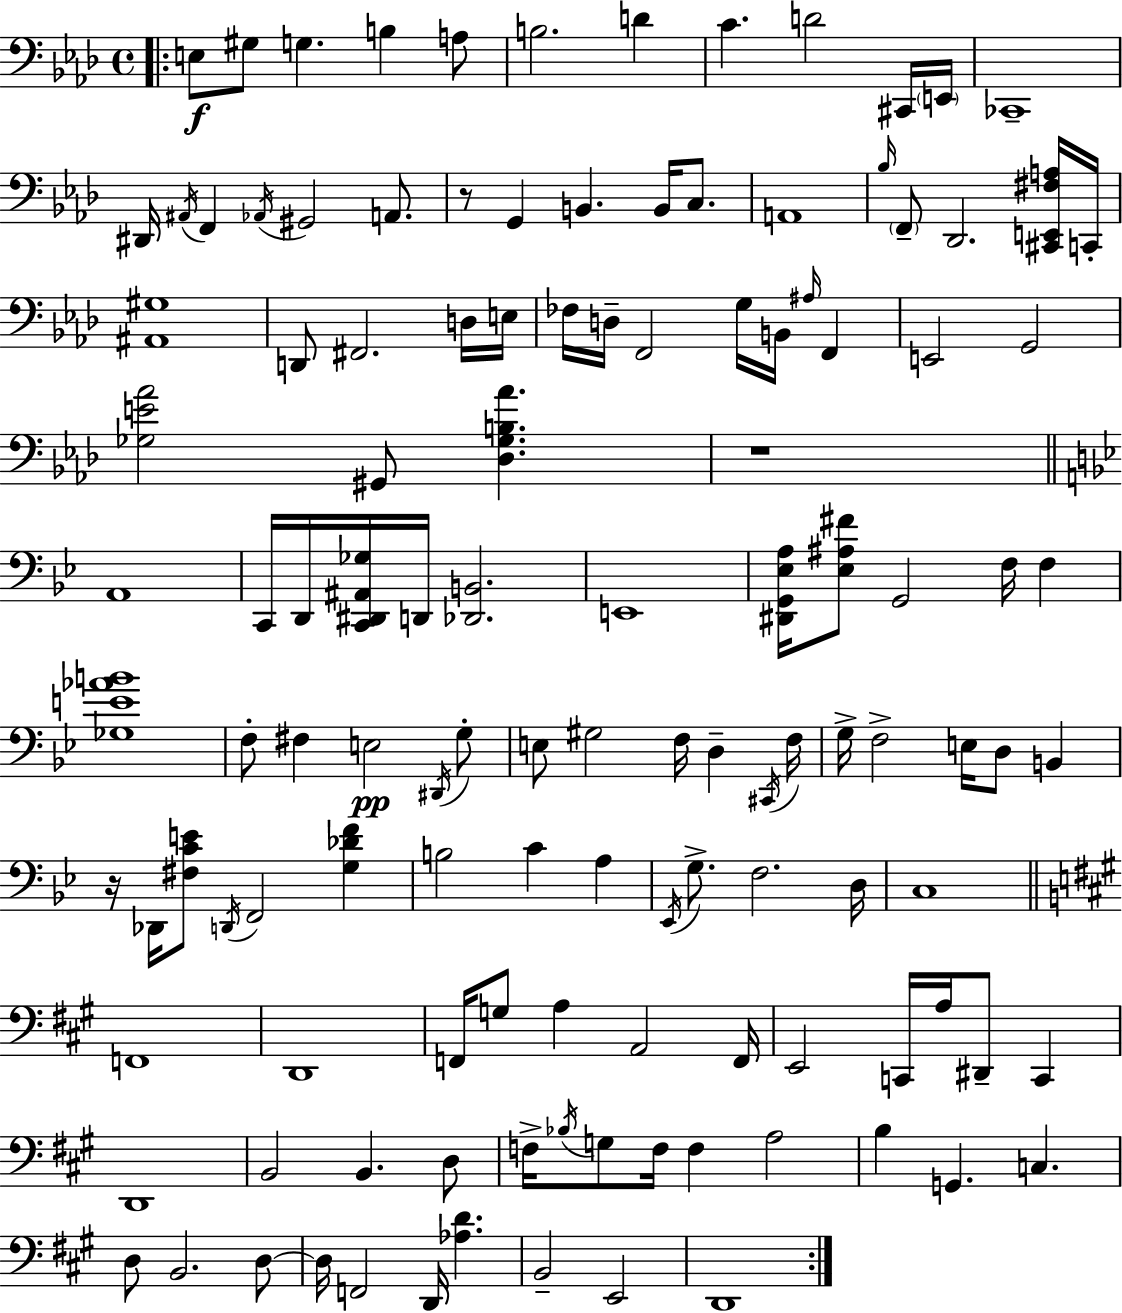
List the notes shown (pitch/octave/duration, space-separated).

E3/e G#3/e G3/q. B3/q A3/e B3/h. D4/q C4/q. D4/h C#2/s E2/s Cb2/w D#2/s {A#2/s} F2/q {Ab2/s} G#2/h A2/e. R/e G2/q B2/q. B2/s C3/e. A2/w {Bb3/s} F2/e Db2/h. [C#2,E2,F#3,A3]/s C2/s [A#2,G#3]/w D2/e F#2/h. D3/s E3/s Fb3/s D3/s F2/h G3/s B2/s {A#3/s} F2/q E2/h G2/h [Gb3,E4,Ab4]/h G#2/e [Db3,Gb3,B3,Ab4]/q. R/w A2/w C2/s D2/s [C2,D#2,A#2,Gb3]/s D2/s [Db2,B2]/h. E2/w [D#2,G2,Eb3,A3]/s [Eb3,A#3,F#4]/e G2/h F3/s F3/q [Gb3,E4,Ab4,B4]/w F3/e F#3/q E3/h {D#2/s} G3/e E3/e G#3/h F3/s D3/q {C#2/s} F3/s G3/s F3/h E3/s D3/e B2/q R/s Db2/s [F#3,C4,E4]/e {D2/s} F2/h [G3,Db4,F4]/q B3/h C4/q A3/q {Eb2/s} G3/e. F3/h. D3/s C3/w F2/w D2/w F2/s G3/e A3/q A2/h F2/s E2/h C2/s A3/s D#2/e C2/q D2/w B2/h B2/q. D3/e F3/s {Bb3/s} G3/e F3/s F3/q A3/h B3/q G2/q. C3/q. D3/e B2/h. D3/e D3/s F2/h D2/s [Ab3,D4]/q. B2/h E2/h D2/w